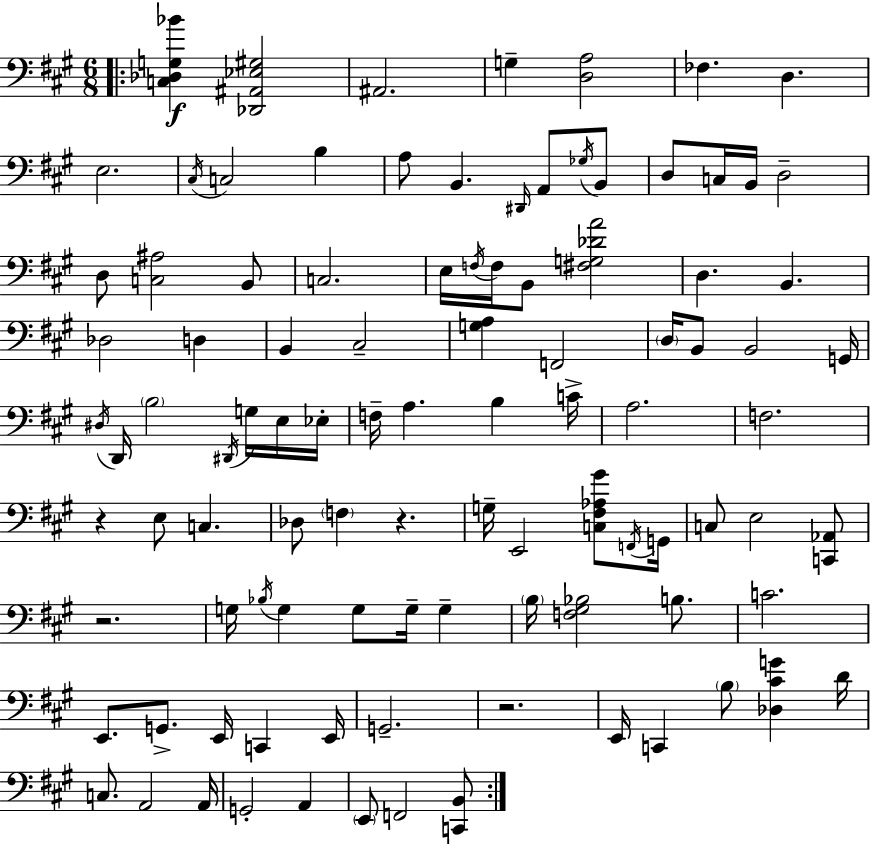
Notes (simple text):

[C3,Db3,G3,Bb4]/q [Db2,A#2,Eb3,G#3]/h A#2/h. G3/q [D3,A3]/h Fb3/q. D3/q. E3/h. {C#3/s} C3/h B3/q A3/e B2/q. {D#2/s} A2/e {Gb3/s} B2/e D3/e C3/s B2/s D3/h D3/e [C3,A#3]/h B2/e C3/h. E3/s {F3/s} F3/s B2/e [F#3,G3,Db4,A4]/h D3/q. B2/q. Db3/h D3/q B2/q C#3/h [G3,A3]/q F2/h D3/s B2/e B2/h G2/s {D#3/s} D2/s B3/h {D#2/s} G3/s E3/s Eb3/s F3/s A3/q. B3/q C4/s A3/h. F3/h. R/q E3/e C3/q. Db3/e F3/q R/q. G3/s E2/h [C3,F#3,Ab3,G#4]/e {F2/s} G2/s C3/e E3/h [C2,Ab2]/e R/h. G3/s {Bb3/s} G3/q G3/e G3/s G3/q B3/s [F3,G#3,Bb3]/h B3/e. C4/h. E2/e. G2/e. E2/s C2/q E2/s G2/h. R/h. E2/s C2/q B3/e [Db3,C#4,G4]/q D4/s C3/e. A2/h A2/s G2/h A2/q E2/e F2/h [C2,B2]/e